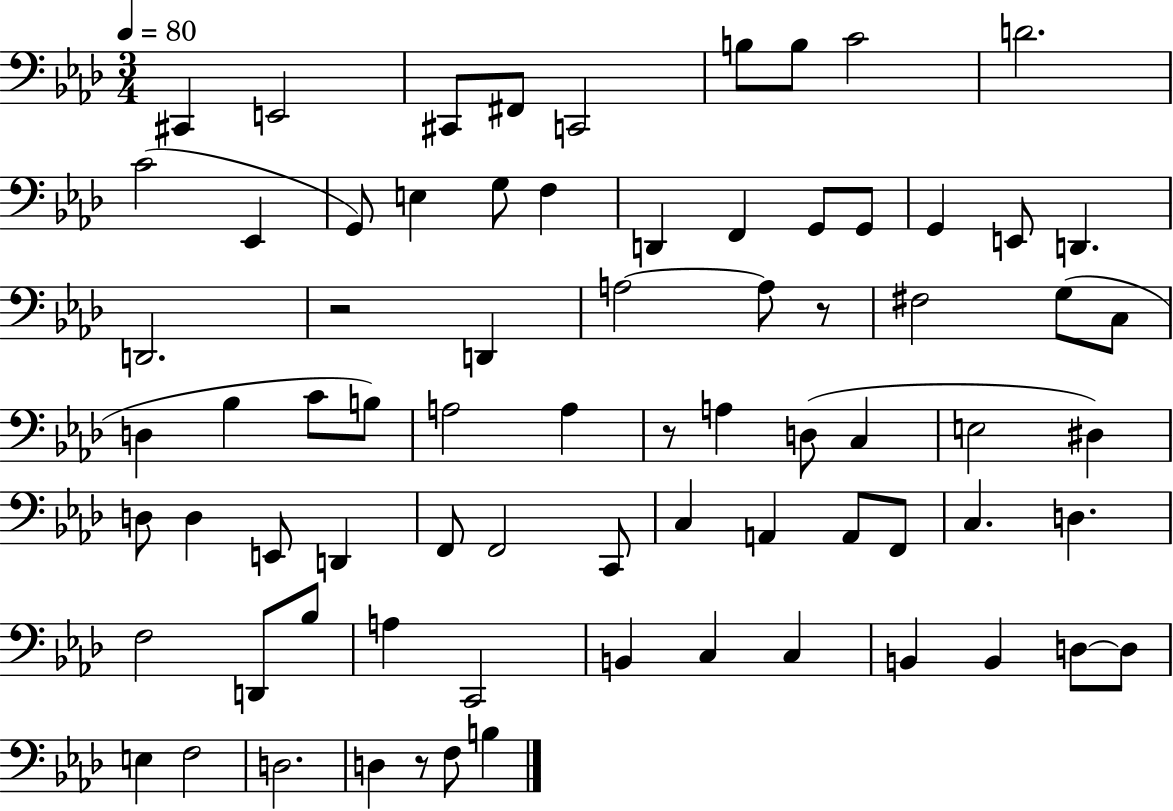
C#2/q E2/h C#2/e F#2/e C2/h B3/e B3/e C4/h D4/h. C4/h Eb2/q G2/e E3/q G3/e F3/q D2/q F2/q G2/e G2/e G2/q E2/e D2/q. D2/h. R/h D2/q A3/h A3/e R/e F#3/h G3/e C3/e D3/q Bb3/q C4/e B3/e A3/h A3/q R/e A3/q D3/e C3/q E3/h D#3/q D3/e D3/q E2/e D2/q F2/e F2/h C2/e C3/q A2/q A2/e F2/e C3/q. D3/q. F3/h D2/e Bb3/e A3/q C2/h B2/q C3/q C3/q B2/q B2/q D3/e D3/e E3/q F3/h D3/h. D3/q R/e F3/e B3/q